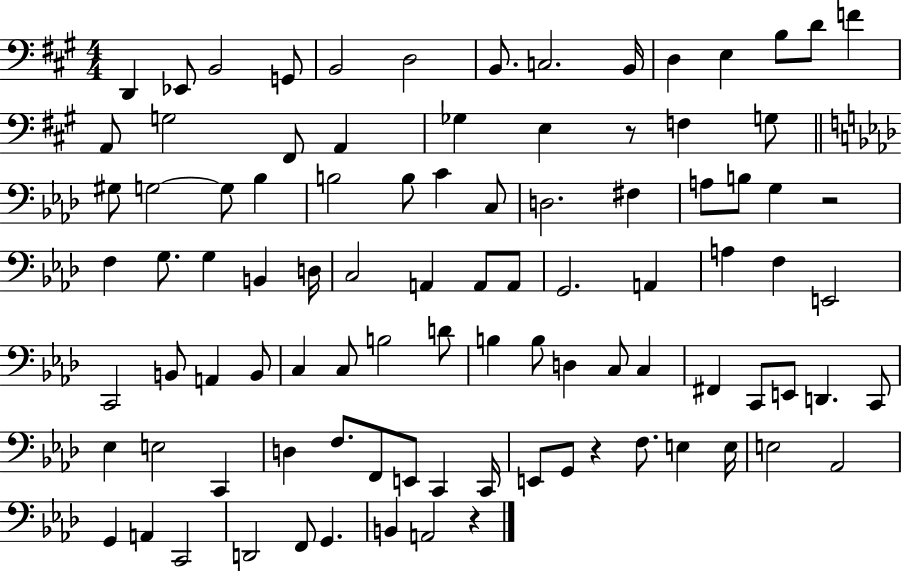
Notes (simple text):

D2/q Eb2/e B2/h G2/e B2/h D3/h B2/e. C3/h. B2/s D3/q E3/q B3/e D4/e F4/q A2/e G3/h F#2/e A2/q Gb3/q E3/q R/e F3/q G3/e G#3/e G3/h G3/e Bb3/q B3/h B3/e C4/q C3/e D3/h. F#3/q A3/e B3/e G3/q R/h F3/q G3/e. G3/q B2/q D3/s C3/h A2/q A2/e A2/e G2/h. A2/q A3/q F3/q E2/h C2/h B2/e A2/q B2/e C3/q C3/e B3/h D4/e B3/q B3/e D3/q C3/e C3/q F#2/q C2/e E2/e D2/q. C2/e Eb3/q E3/h C2/q D3/q F3/e. F2/e E2/e C2/q C2/s E2/e G2/e R/q F3/e. E3/q E3/s E3/h Ab2/h G2/q A2/q C2/h D2/h F2/e G2/q. B2/q A2/h R/q